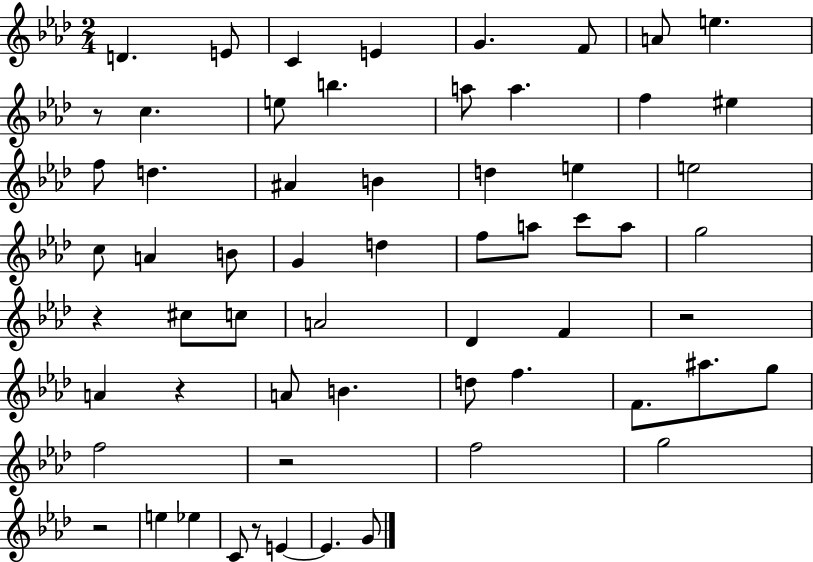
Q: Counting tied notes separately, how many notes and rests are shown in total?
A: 61